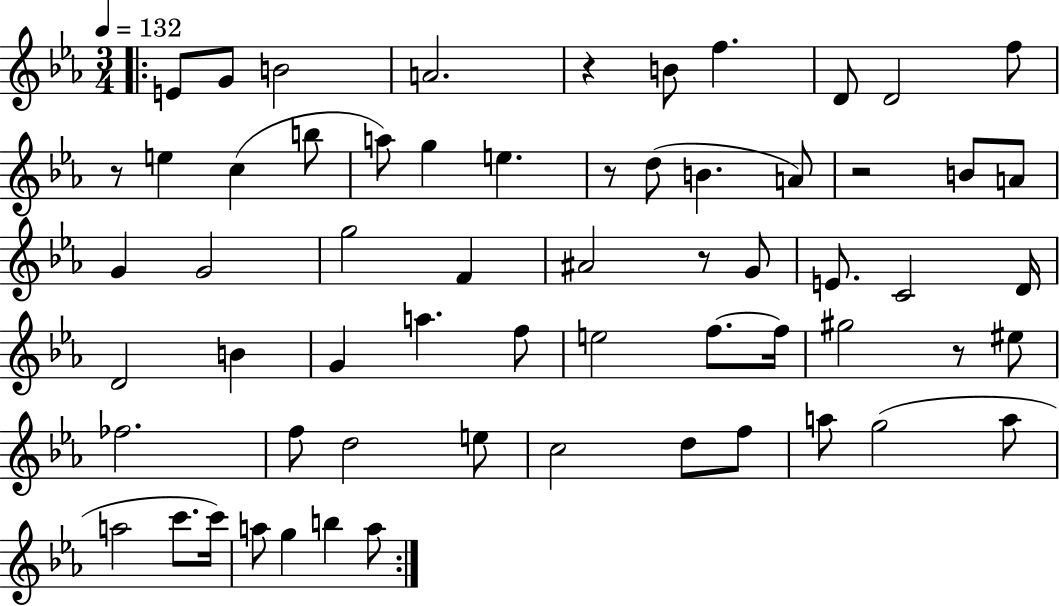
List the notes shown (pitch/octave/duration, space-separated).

E4/e G4/e B4/h A4/h. R/q B4/e F5/q. D4/e D4/h F5/e R/e E5/q C5/q B5/e A5/e G5/q E5/q. R/e D5/e B4/q. A4/e R/h B4/e A4/e G4/q G4/h G5/h F4/q A#4/h R/e G4/e E4/e. C4/h D4/s D4/h B4/q G4/q A5/q. F5/e E5/h F5/e. F5/s G#5/h R/e E#5/e Fb5/h. F5/e D5/h E5/e C5/h D5/e F5/e A5/e G5/h A5/e A5/h C6/e. C6/s A5/e G5/q B5/q A5/e